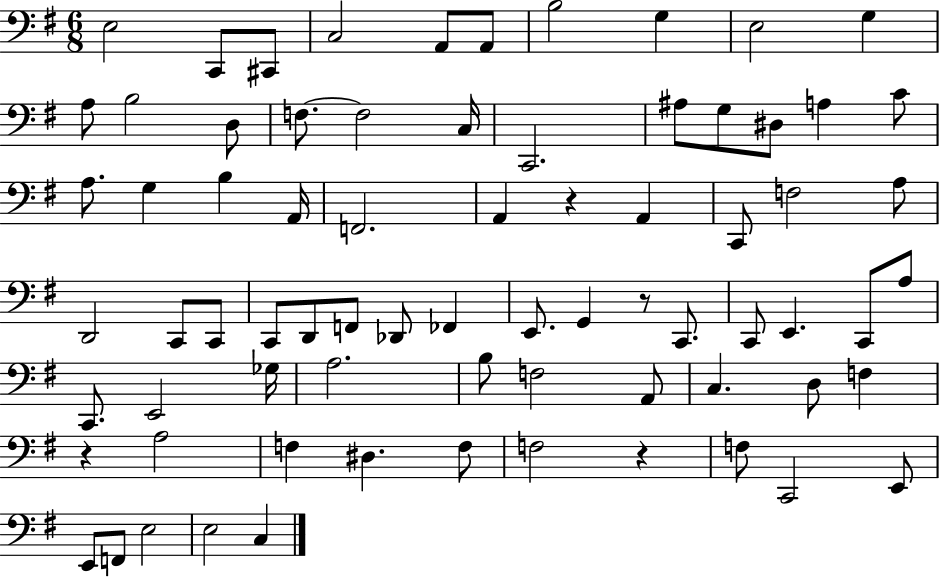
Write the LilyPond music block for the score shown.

{
  \clef bass
  \numericTimeSignature
  \time 6/8
  \key g \major
  e2 c,8 cis,8 | c2 a,8 a,8 | b2 g4 | e2 g4 | \break a8 b2 d8 | f8.~ f2 c16 | c,2. | ais8 g8 dis8 a4 c'8 | \break a8. g4 b4 a,16 | f,2. | a,4 r4 a,4 | c,8 f2 a8 | \break d,2 c,8 c,8 | c,8 d,8 f,8 des,8 fes,4 | e,8. g,4 r8 c,8. | c,8 e,4. c,8 a8 | \break c,8. e,2 ges16 | a2. | b8 f2 a,8 | c4. d8 f4 | \break r4 a2 | f4 dis4. f8 | f2 r4 | f8 c,2 e,8 | \break e,8 f,8 e2 | e2 c4 | \bar "|."
}